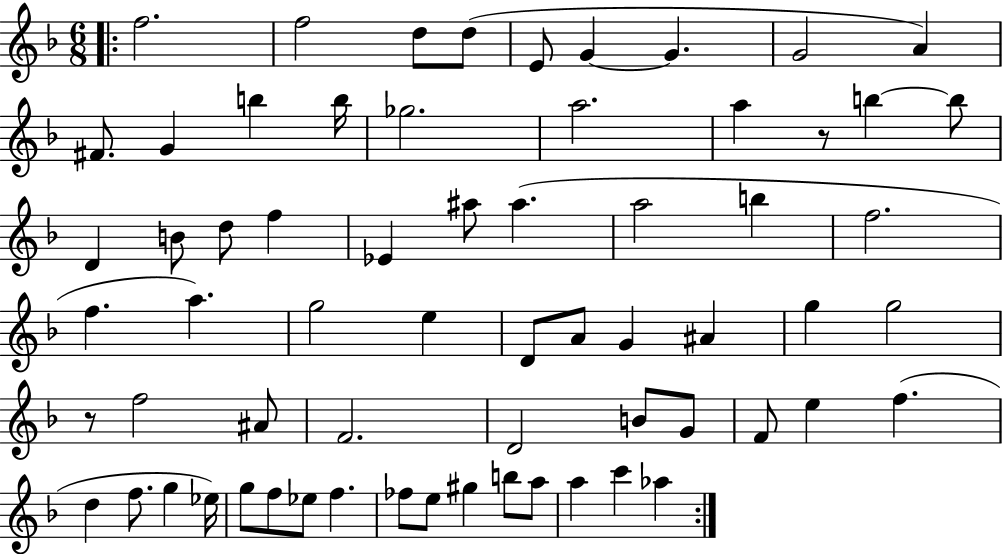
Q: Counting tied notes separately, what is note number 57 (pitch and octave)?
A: E5